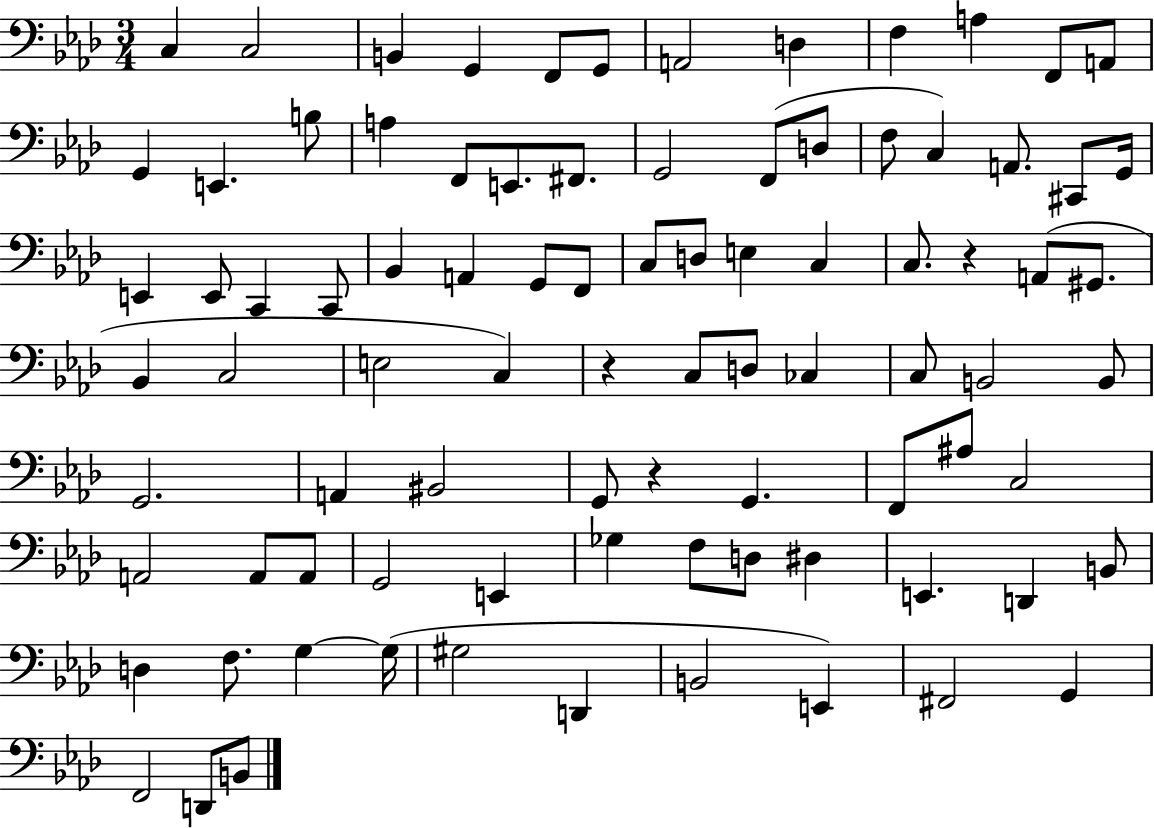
C3/q C3/h B2/q G2/q F2/e G2/e A2/h D3/q F3/q A3/q F2/e A2/e G2/q E2/q. B3/e A3/q F2/e E2/e. F#2/e. G2/h F2/e D3/e F3/e C3/q A2/e. C#2/e G2/s E2/q E2/e C2/q C2/e Bb2/q A2/q G2/e F2/e C3/e D3/e E3/q C3/q C3/e. R/q A2/e G#2/e. Bb2/q C3/h E3/h C3/q R/q C3/e D3/e Cb3/q C3/e B2/h B2/e G2/h. A2/q B#2/h G2/e R/q G2/q. F2/e A#3/e C3/h A2/h A2/e A2/e G2/h E2/q Gb3/q F3/e D3/e D#3/q E2/q. D2/q B2/e D3/q F3/e. G3/q G3/s G#3/h D2/q B2/h E2/q F#2/h G2/q F2/h D2/e B2/e